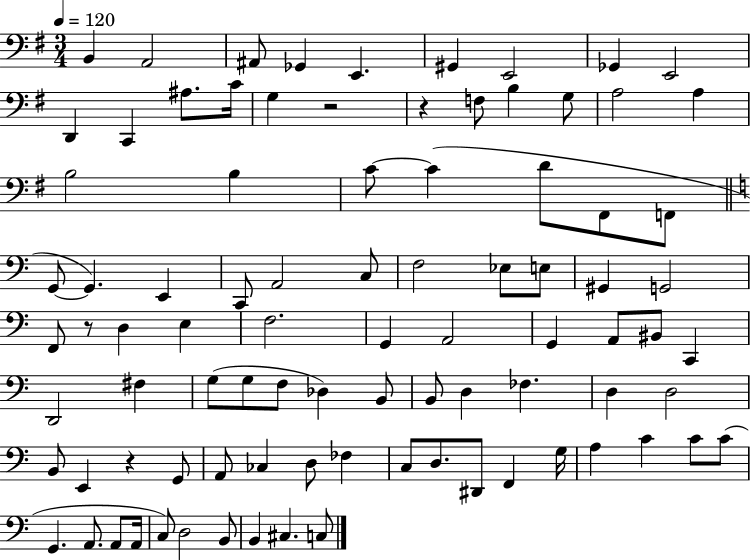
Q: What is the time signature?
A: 3/4